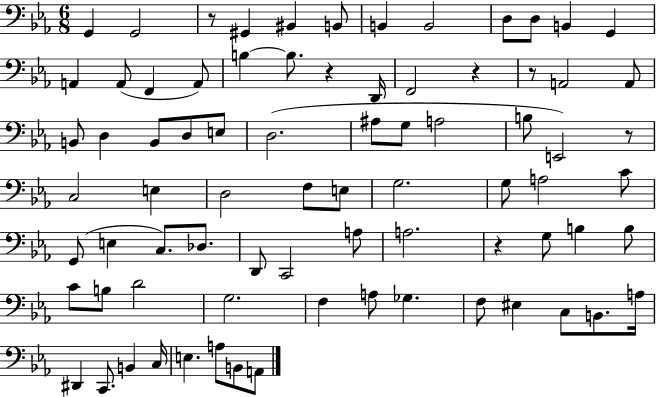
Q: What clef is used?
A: bass